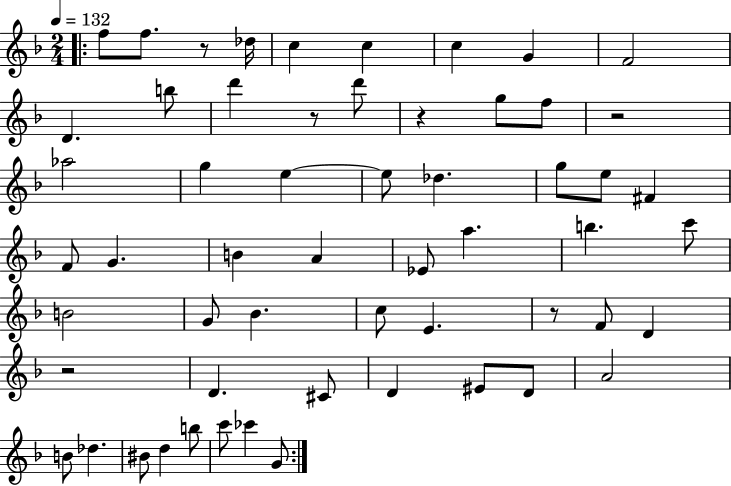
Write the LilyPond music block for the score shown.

{
  \clef treble
  \numericTimeSignature
  \time 2/4
  \key f \major
  \tempo 4 = 132
  \repeat volta 2 { \bar ".|:" f''8 f''8. r8 des''16 | c''4 c''4 | c''4 g'4 | f'2 | \break d'4. b''8 | d'''4 r8 d'''8 | r4 g''8 f''8 | r2 | \break aes''2 | g''4 e''4~ | e''8 des''4. | g''8 e''8 fis'4 | \break f'8 g'4. | b'4 a'4 | ees'8 a''4. | b''4. c'''8 | \break b'2 | g'8 bes'4. | c''8 e'4. | r8 f'8 d'4 | \break r2 | d'4. cis'8 | d'4 eis'8 d'8 | a'2 | \break b'8 des''4. | bis'8 d''4 b''8 | c'''8 ces'''4 g'8 | }
}